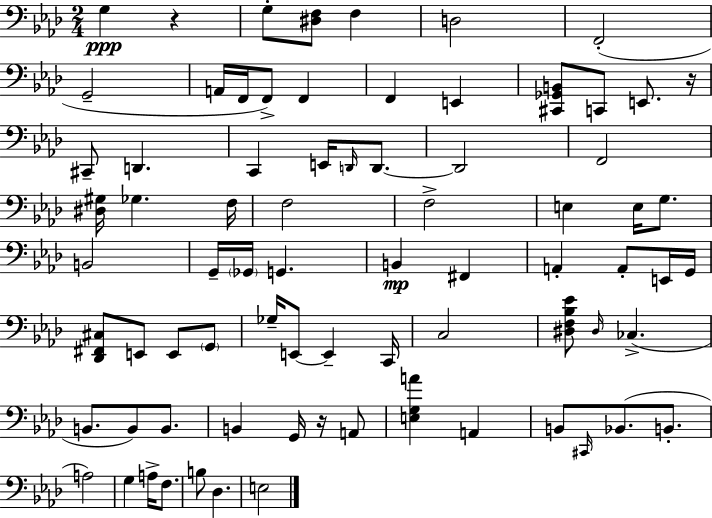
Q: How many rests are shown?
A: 3